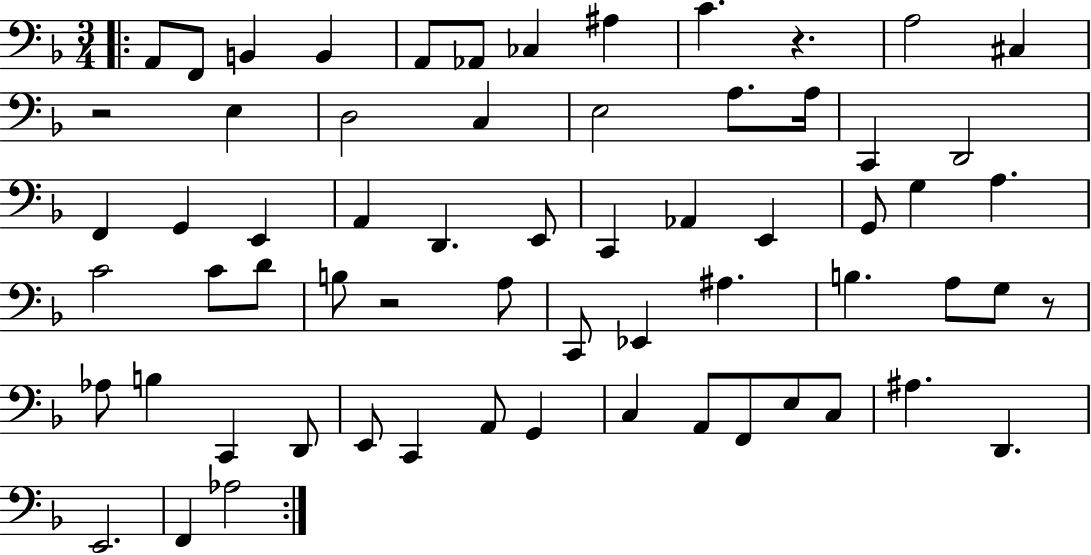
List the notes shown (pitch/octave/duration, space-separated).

A2/e F2/e B2/q B2/q A2/e Ab2/e Cb3/q A#3/q C4/q. R/q. A3/h C#3/q R/h E3/q D3/h C3/q E3/h A3/e. A3/s C2/q D2/h F2/q G2/q E2/q A2/q D2/q. E2/e C2/q Ab2/q E2/q G2/e G3/q A3/q. C4/h C4/e D4/e B3/e R/h A3/e C2/e Eb2/q A#3/q. B3/q. A3/e G3/e R/e Ab3/e B3/q C2/q D2/e E2/e C2/q A2/e G2/q C3/q A2/e F2/e E3/e C3/e A#3/q. D2/q. E2/h. F2/q Ab3/h